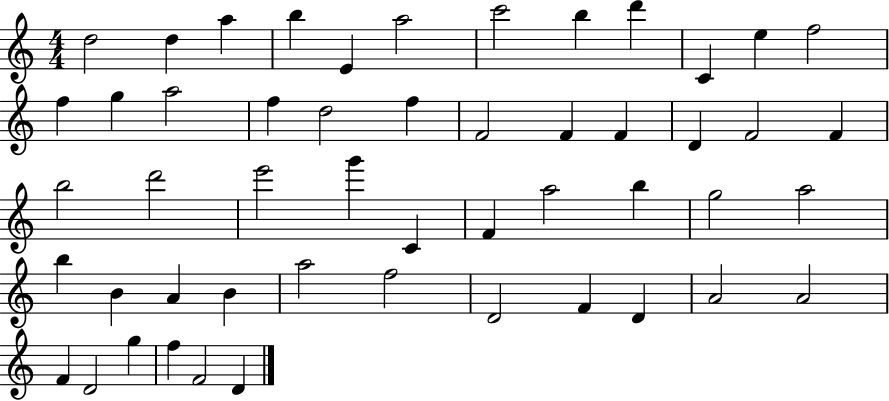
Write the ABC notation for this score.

X:1
T:
M:4/4
L:1/8
K:C
d4 d2 a2 | b2 E2 a4 | c'4 b2 d'2 | C2 e2 f4 |
f2 g2 a4 | f2 d4 f2 | F4 F2 F2 | D2 F4 F2 |
b4 d'4 | e'4 g'2 C2 | F2 a4 b2 | g4 a4 |
b2 B2 A2 B2 | a4 f4 | D4 F2 D2 | A4 A4 |
F2 D4 g2 | f2 F4 D2 |]